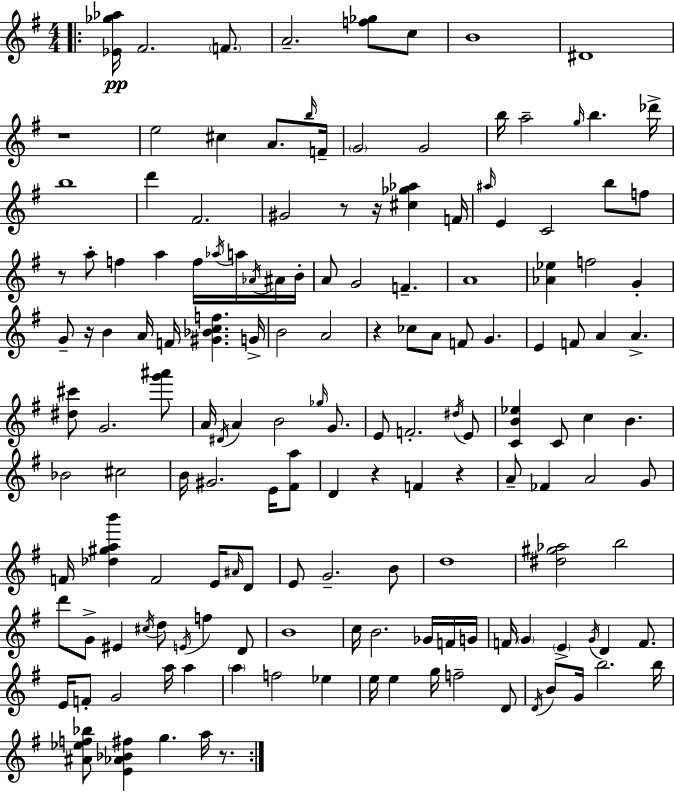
{
  \clef treble
  \numericTimeSignature
  \time 4/4
  \key g \major
  \repeat volta 2 { \bar ".|:" <ees' ges'' aes''>16\pp fis'2. \parenthesize f'8. | a'2.-- <f'' ges''>8 c''8 | b'1 | dis'1 | \break r1 | e''2 cis''4 a'8. \grace { b''16 } f'16-- | \parenthesize g'2 g'2 | b''16 a''2-- \grace { g''16 } b''4. des'''16-> | \break b''1 | d'''4 fis'2. | gis'2 r8 r16 <cis'' ges'' aes''>4 f'16 | \grace { ais''16 } e'4 c'2 b''8 f''8 | \break r8 a''8-. f''4 a''4 f''16 \acciaccatura { aes''16 } a''16 \acciaccatura { aes'16 } ais'16 b'16-. | a'8 g'2 f'4.-- | a'1 | <aes' ees''>4 f''2 g'4-. | \break g'8-- r16 b'4 a'16 f'16 <gis' bes' c'' f''>4. g'16-> | b'2 a'2 | r4 ces''8 a'8 f'8 g'4. | e'4 f'8 a'4 a'4.-> | \break <dis'' cis'''>8 g'2. <g''' ais'''>8 | a'16 \acciaccatura { dis'16 } a'4 b'2 \grace { ges''16 } g'8. | e'8 f'2.-. \acciaccatura { dis''16 } e'8 | <c' b' ees''>4 c'8 c''4 b'4. | \break bes'2 cis''2 | b'16 gis'2. e'16 <fis' a''>8 | d'4 r4 f'4 r4 | a'8-- fes'4 a'2 g'8 | \break f'16 <des'' gis'' a'' b'''>4 f'2 e'16 \grace { ais'16 } d'8 | e'8 g'2.-- b'8 | d''1 | <dis'' gis'' aes''>2 b''2 | \break d'''8 g'8-> eis'4 \acciaccatura { cis''16 } d''8 \acciaccatura { e'16 } f''4 d'8 | b'1 | c''16 b'2. ges'16 f'16 g'16 | f'16 \parenthesize g'4 \parenthesize e'4-> \acciaccatura { g'16 } d'4 f'8. | \break e'16 f'8-. g'2 a''16 a''4 | \parenthesize a''4 f''2 ees''4 | e''16 e''4 g''16 f''2-- d'8 | \acciaccatura { d'16 } b'8 g'16 b''2. b''16 | \break <ais' ees'' f'' bes''>8 <e' aes' bes' fis''>4 g''4. a''16 r8. | }
}